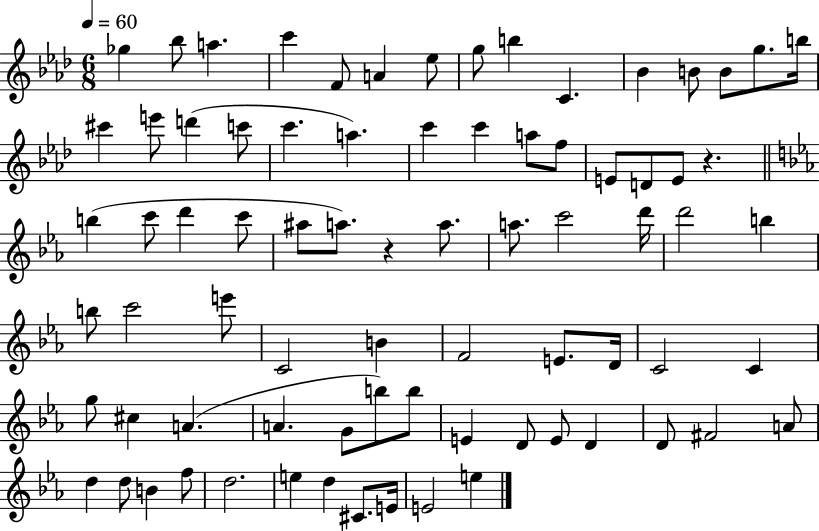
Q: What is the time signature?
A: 6/8